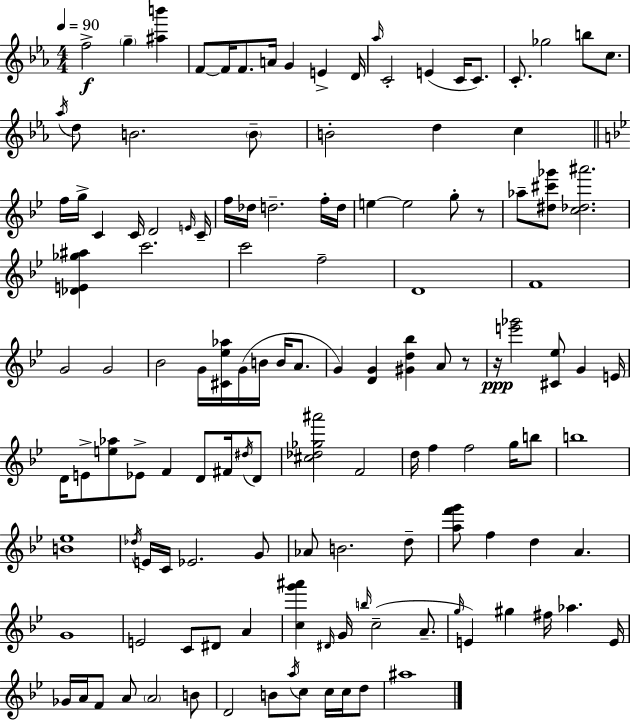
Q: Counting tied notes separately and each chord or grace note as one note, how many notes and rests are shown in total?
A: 131